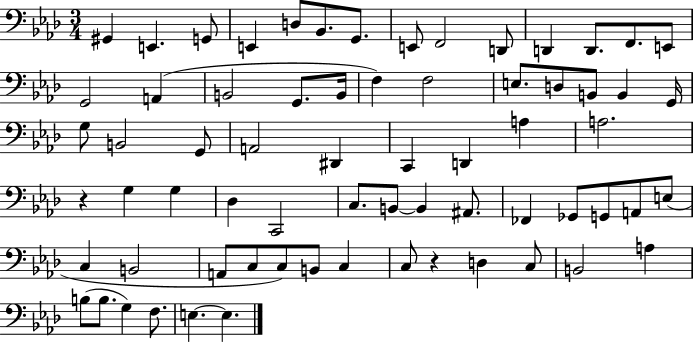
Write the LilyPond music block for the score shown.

{
  \clef bass
  \numericTimeSignature
  \time 3/4
  \key aes \major
  gis,4 e,4. g,8 | e,4 d8 bes,8. g,8. | e,8 f,2 d,8 | d,4 d,8. f,8. e,8 | \break g,2 a,4( | b,2 g,8. b,16 | f4) f2 | e8. d8 b,8 b,4 g,16 | \break g8 b,2 g,8 | a,2 dis,4 | c,4 d,4 a4 | a2. | \break r4 g4 g4 | des4 c,2 | c8. b,8~ b,4 ais,8. | fes,4 ges,8 g,8 a,8 e8( | \break c4 b,2 | a,8 c8 c8) b,8 c4 | c8 r4 d4 c8 | b,2 a4 | \break b8( b8. g4) f8. | e4.~ e4. | \bar "|."
}